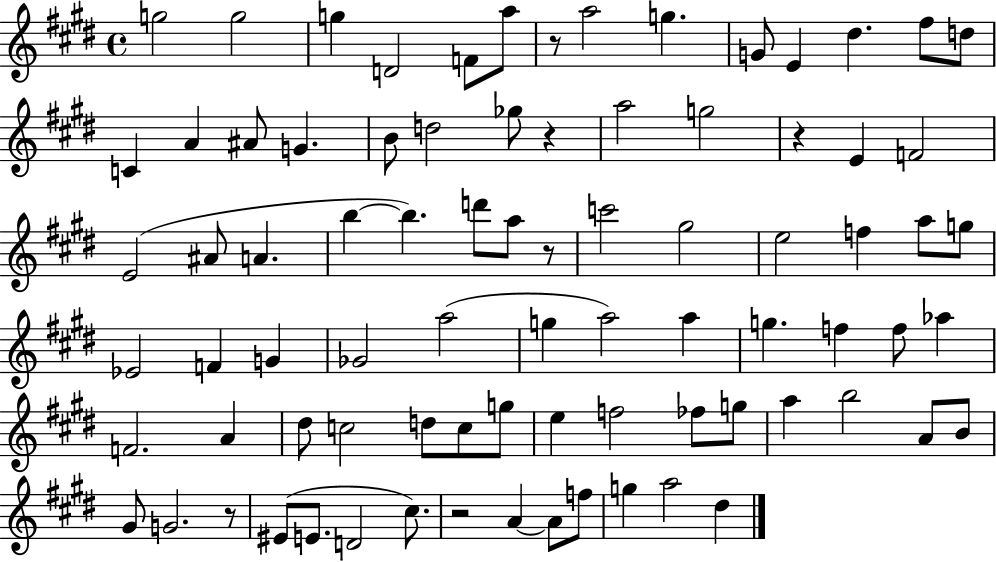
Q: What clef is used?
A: treble